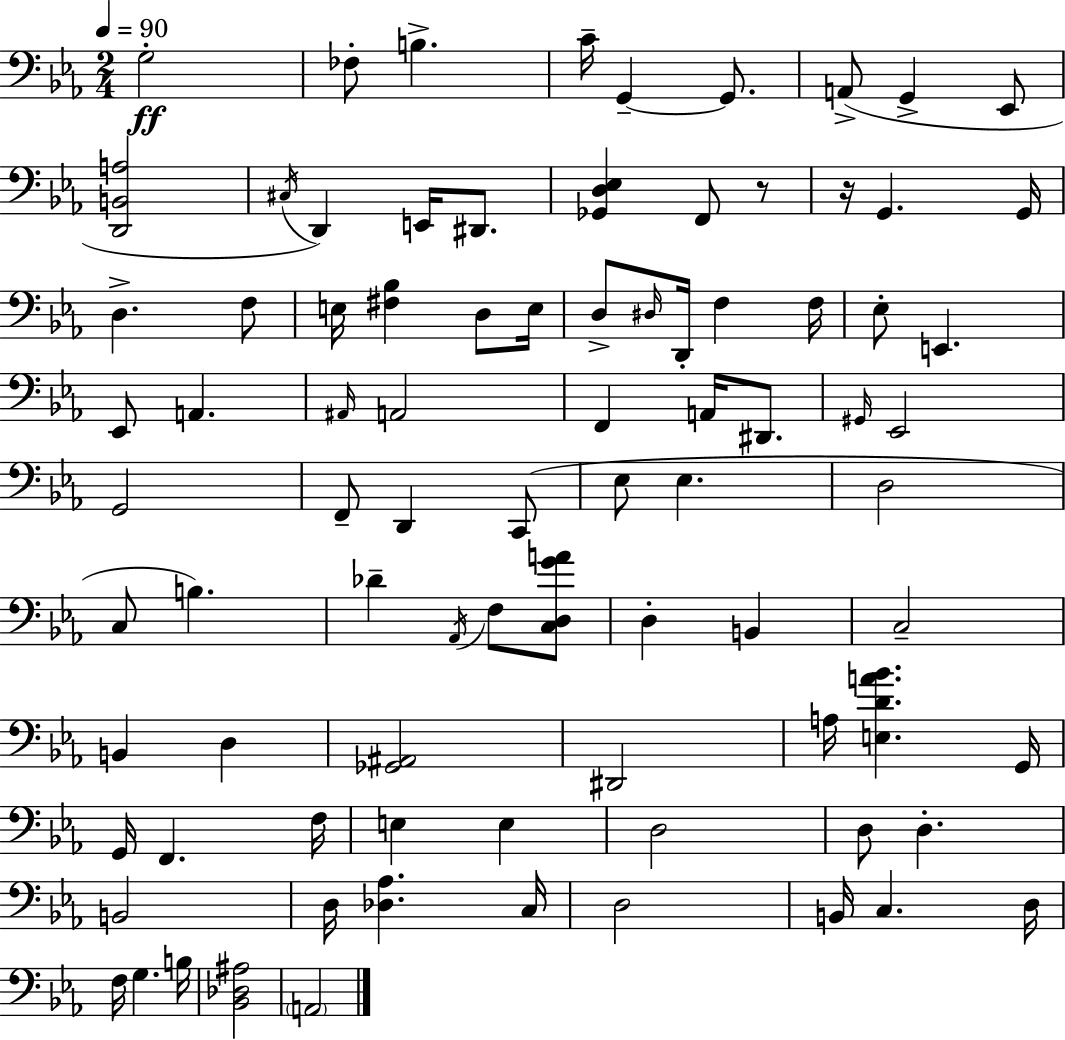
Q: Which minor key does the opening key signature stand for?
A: C minor